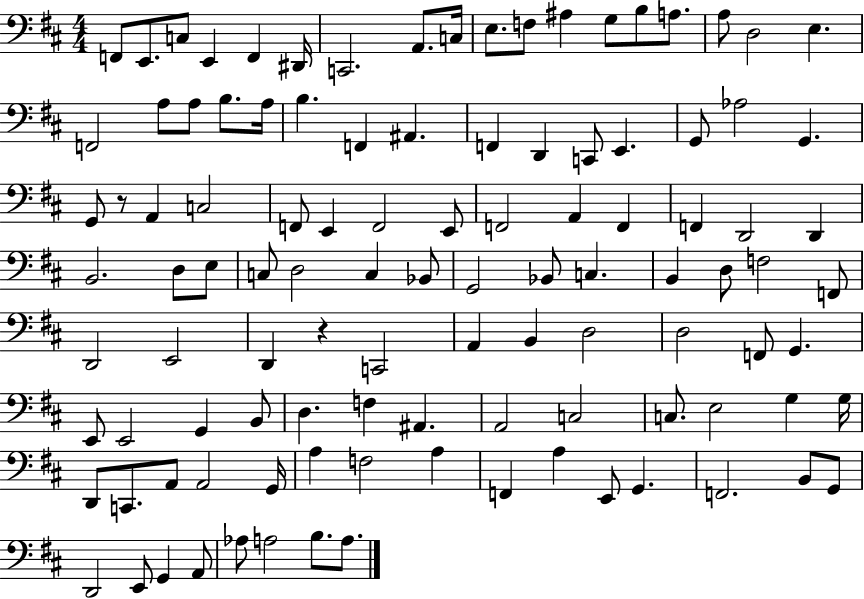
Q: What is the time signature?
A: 4/4